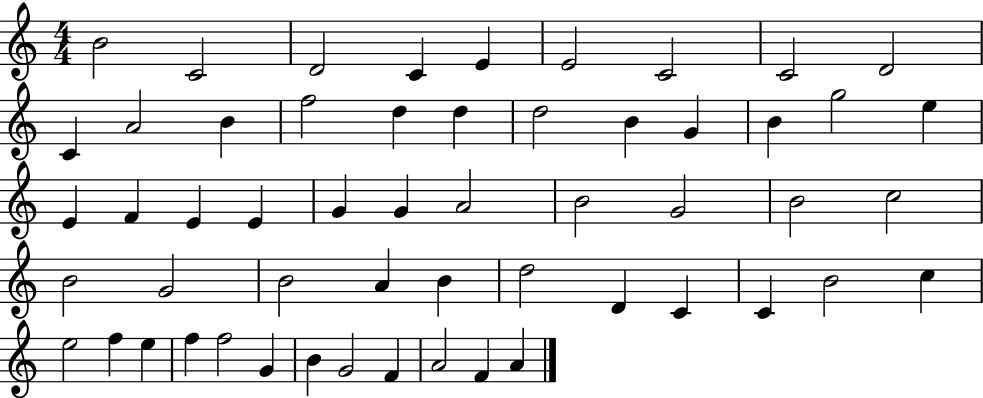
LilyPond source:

{
  \clef treble
  \numericTimeSignature
  \time 4/4
  \key c \major
  b'2 c'2 | d'2 c'4 e'4 | e'2 c'2 | c'2 d'2 | \break c'4 a'2 b'4 | f''2 d''4 d''4 | d''2 b'4 g'4 | b'4 g''2 e''4 | \break e'4 f'4 e'4 e'4 | g'4 g'4 a'2 | b'2 g'2 | b'2 c''2 | \break b'2 g'2 | b'2 a'4 b'4 | d''2 d'4 c'4 | c'4 b'2 c''4 | \break e''2 f''4 e''4 | f''4 f''2 g'4 | b'4 g'2 f'4 | a'2 f'4 a'4 | \break \bar "|."
}